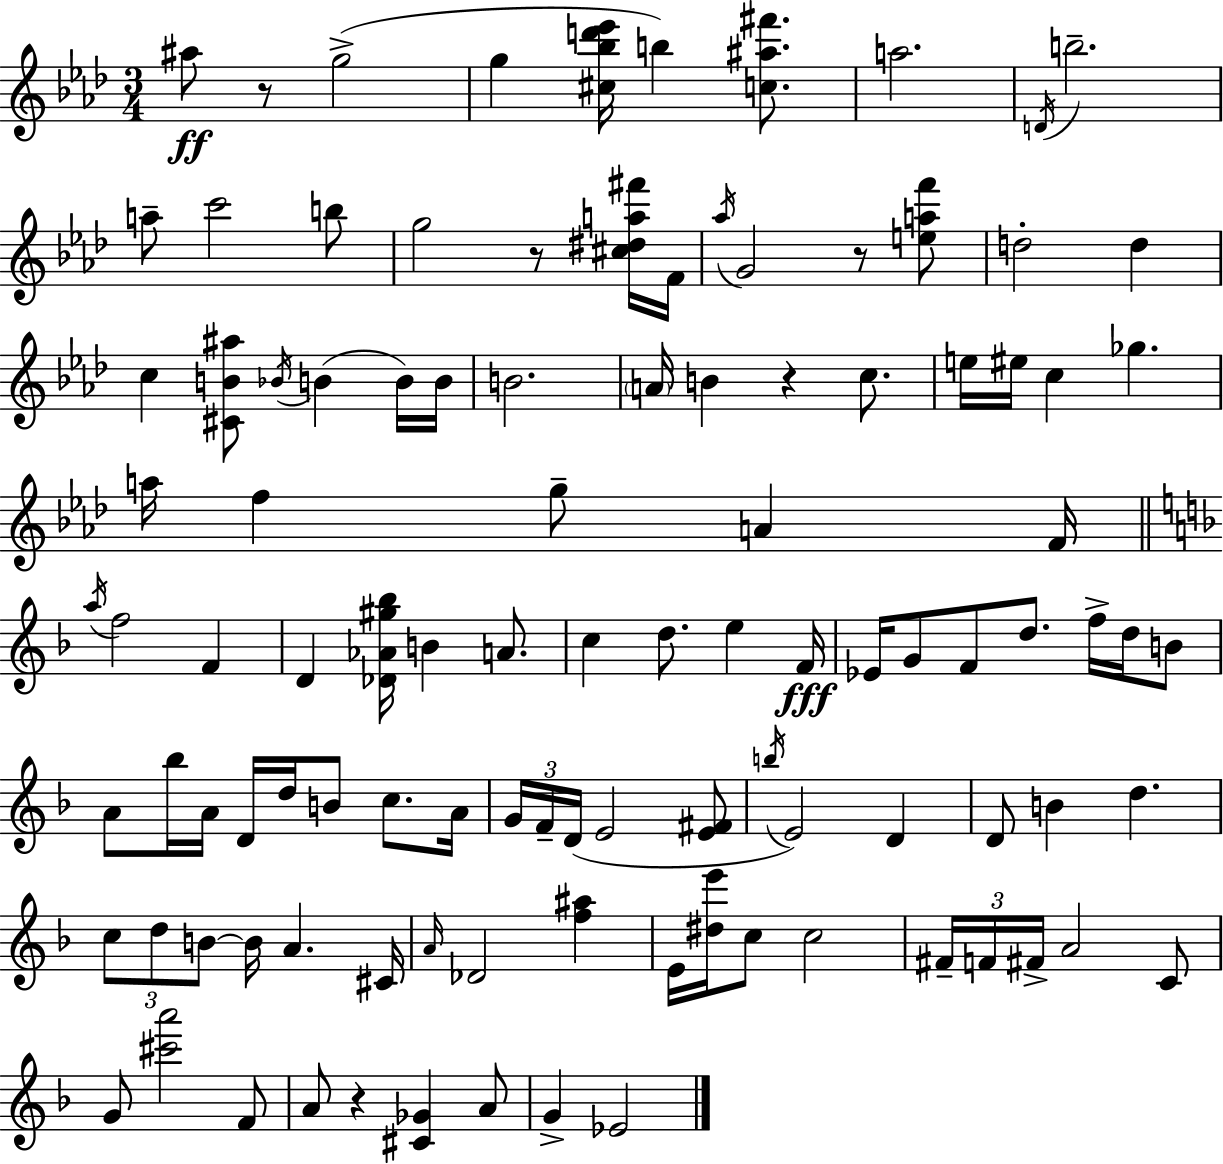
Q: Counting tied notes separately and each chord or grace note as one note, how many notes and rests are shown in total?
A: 107